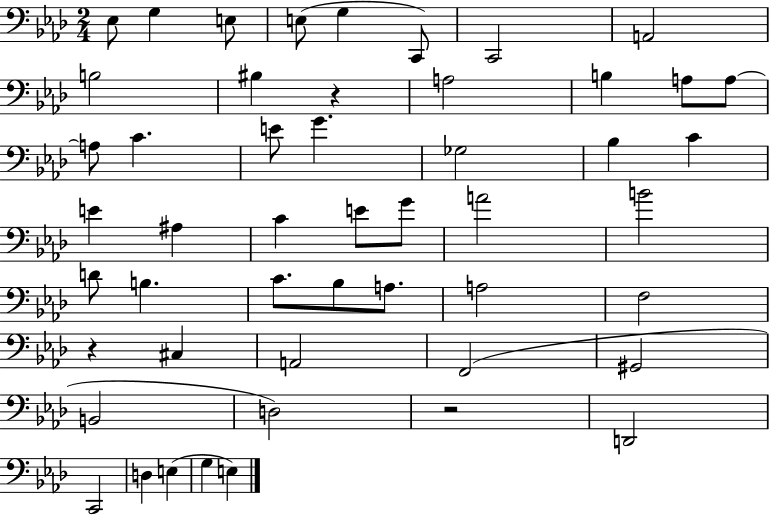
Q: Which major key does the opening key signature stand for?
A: Ab major